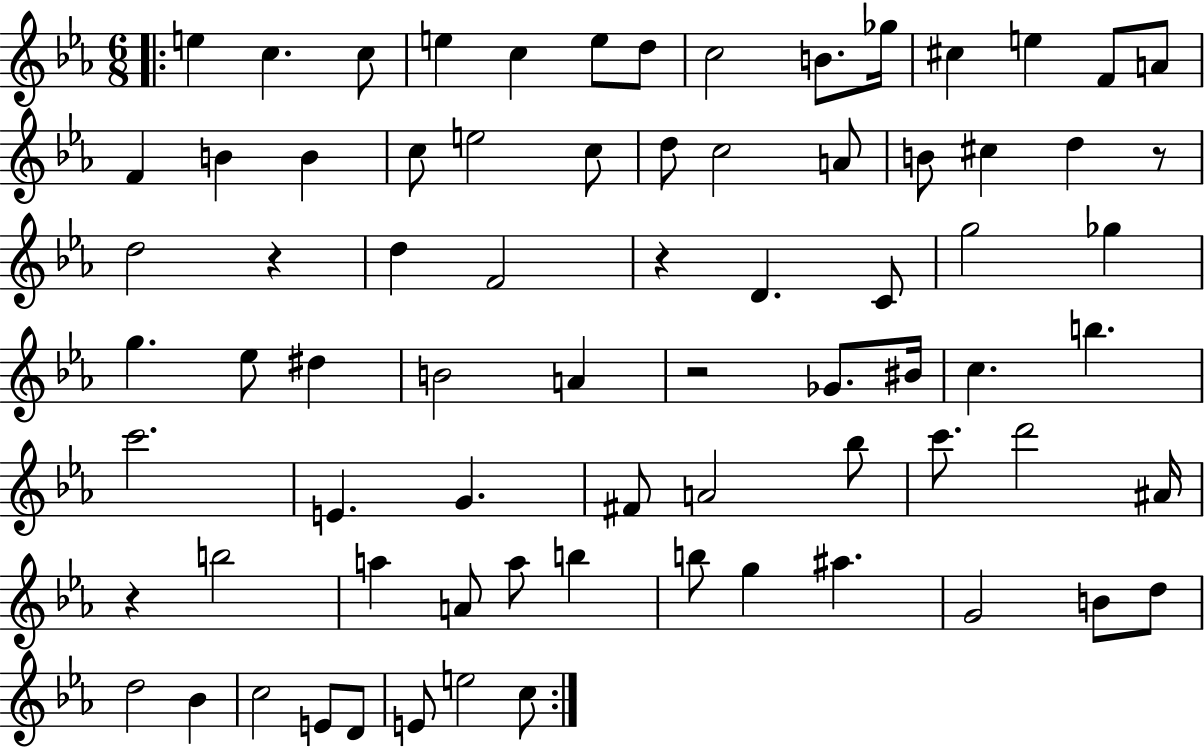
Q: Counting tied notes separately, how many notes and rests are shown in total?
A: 75